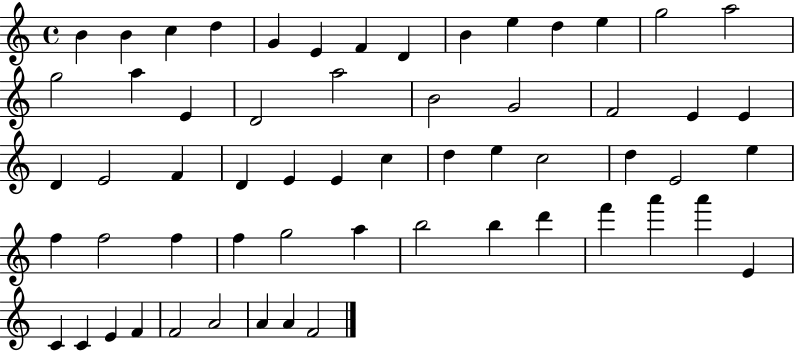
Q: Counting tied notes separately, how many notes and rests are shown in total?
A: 59